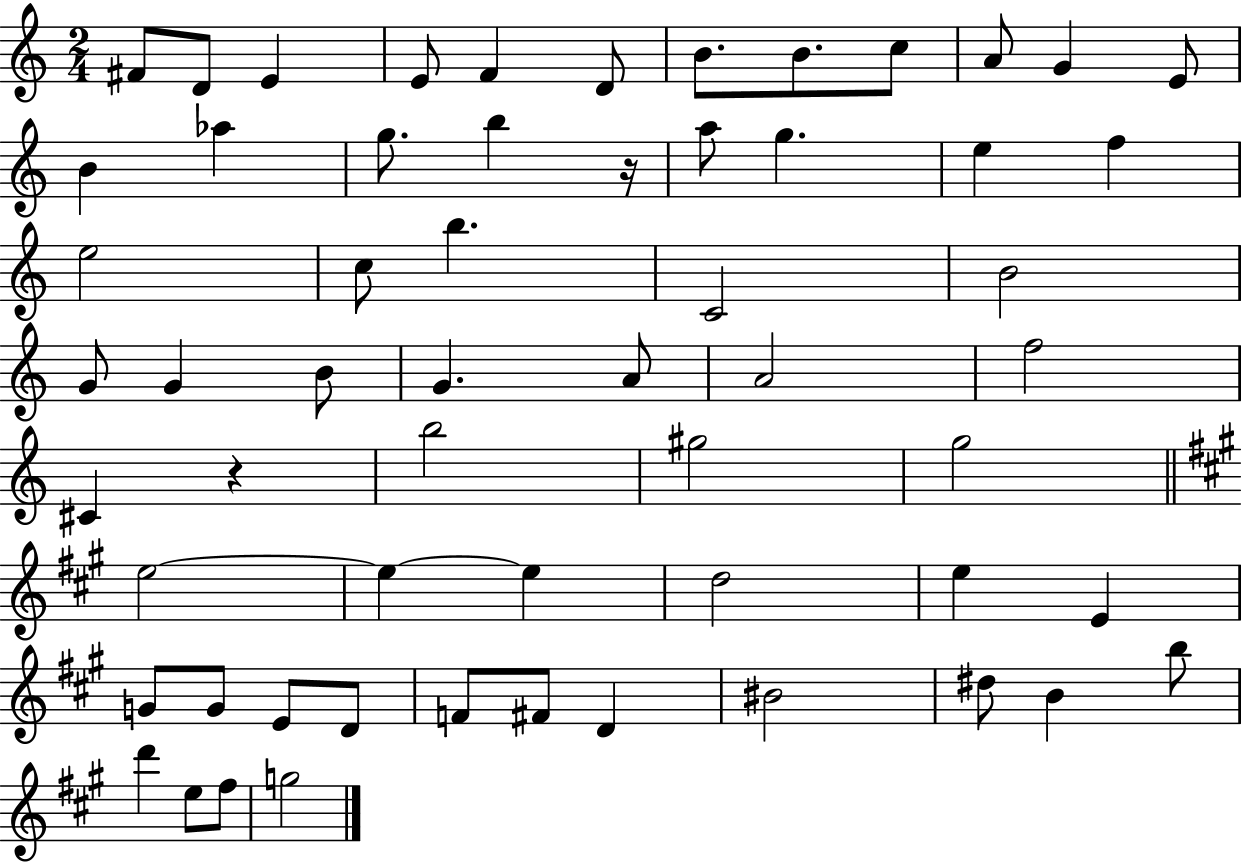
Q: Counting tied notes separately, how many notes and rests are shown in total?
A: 59